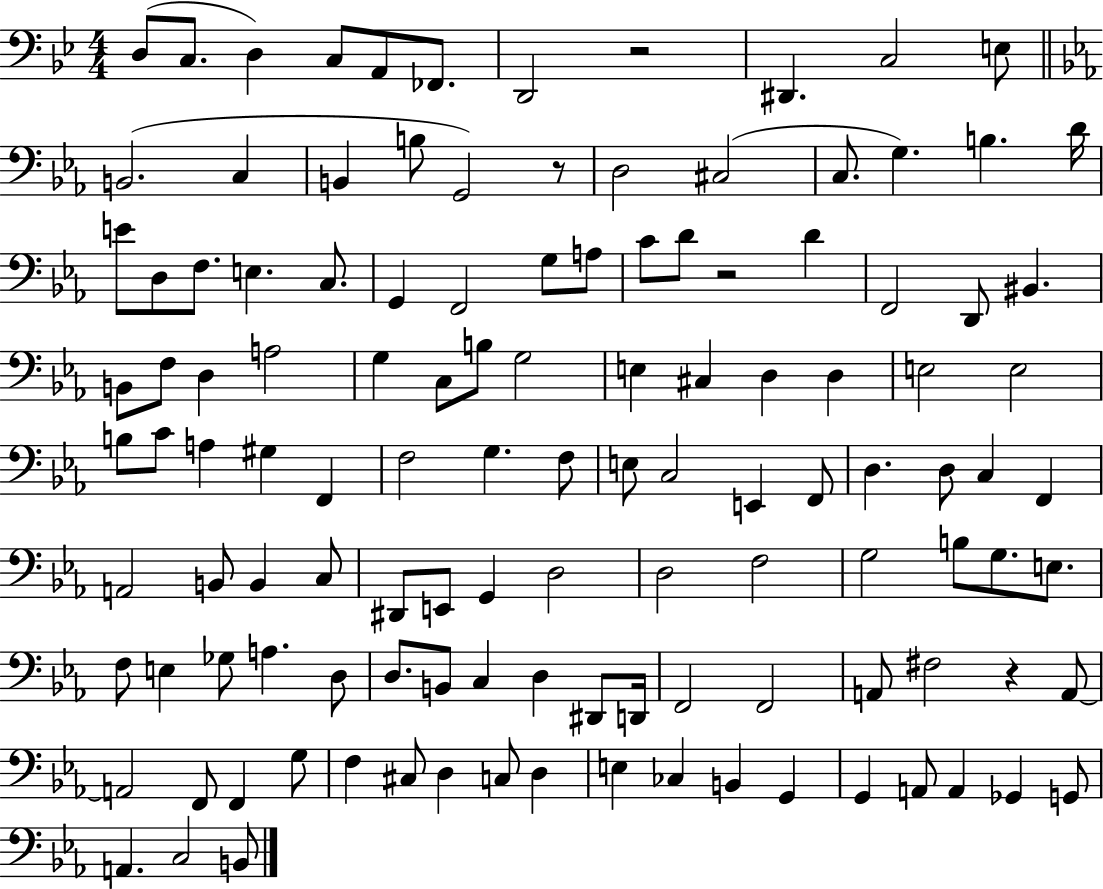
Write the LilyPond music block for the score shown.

{
  \clef bass
  \numericTimeSignature
  \time 4/4
  \key bes \major
  d8( c8. d4) c8 a,8 fes,8. | d,2 r2 | dis,4. c2 e8 | \bar "||" \break \key c \minor b,2.( c4 | b,4 b8 g,2) r8 | d2 cis2( | c8. g4.) b4. d'16 | \break e'8 d8 f8. e4. c8. | g,4 f,2 g8 a8 | c'8 d'8 r2 d'4 | f,2 d,8 bis,4. | \break b,8 f8 d4 a2 | g4 c8 b8 g2 | e4 cis4 d4 d4 | e2 e2 | \break b8 c'8 a4 gis4 f,4 | f2 g4. f8 | e8 c2 e,4 f,8 | d4. d8 c4 f,4 | \break a,2 b,8 b,4 c8 | dis,8 e,8 g,4 d2 | d2 f2 | g2 b8 g8. e8. | \break f8 e4 ges8 a4. d8 | d8. b,8 c4 d4 dis,8 d,16 | f,2 f,2 | a,8 fis2 r4 a,8~ | \break a,2 f,8 f,4 g8 | f4 cis8 d4 c8 d4 | e4 ces4 b,4 g,4 | g,4 a,8 a,4 ges,4 g,8 | \break a,4. c2 b,8 | \bar "|."
}